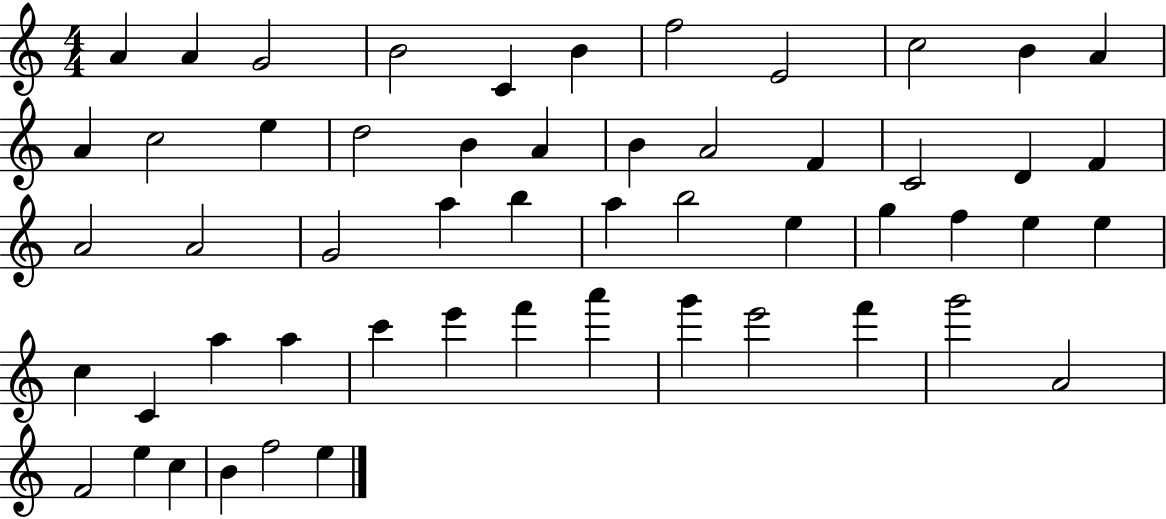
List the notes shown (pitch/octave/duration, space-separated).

A4/q A4/q G4/h B4/h C4/q B4/q F5/h E4/h C5/h B4/q A4/q A4/q C5/h E5/q D5/h B4/q A4/q B4/q A4/h F4/q C4/h D4/q F4/q A4/h A4/h G4/h A5/q B5/q A5/q B5/h E5/q G5/q F5/q E5/q E5/q C5/q C4/q A5/q A5/q C6/q E6/q F6/q A6/q G6/q E6/h F6/q G6/h A4/h F4/h E5/q C5/q B4/q F5/h E5/q